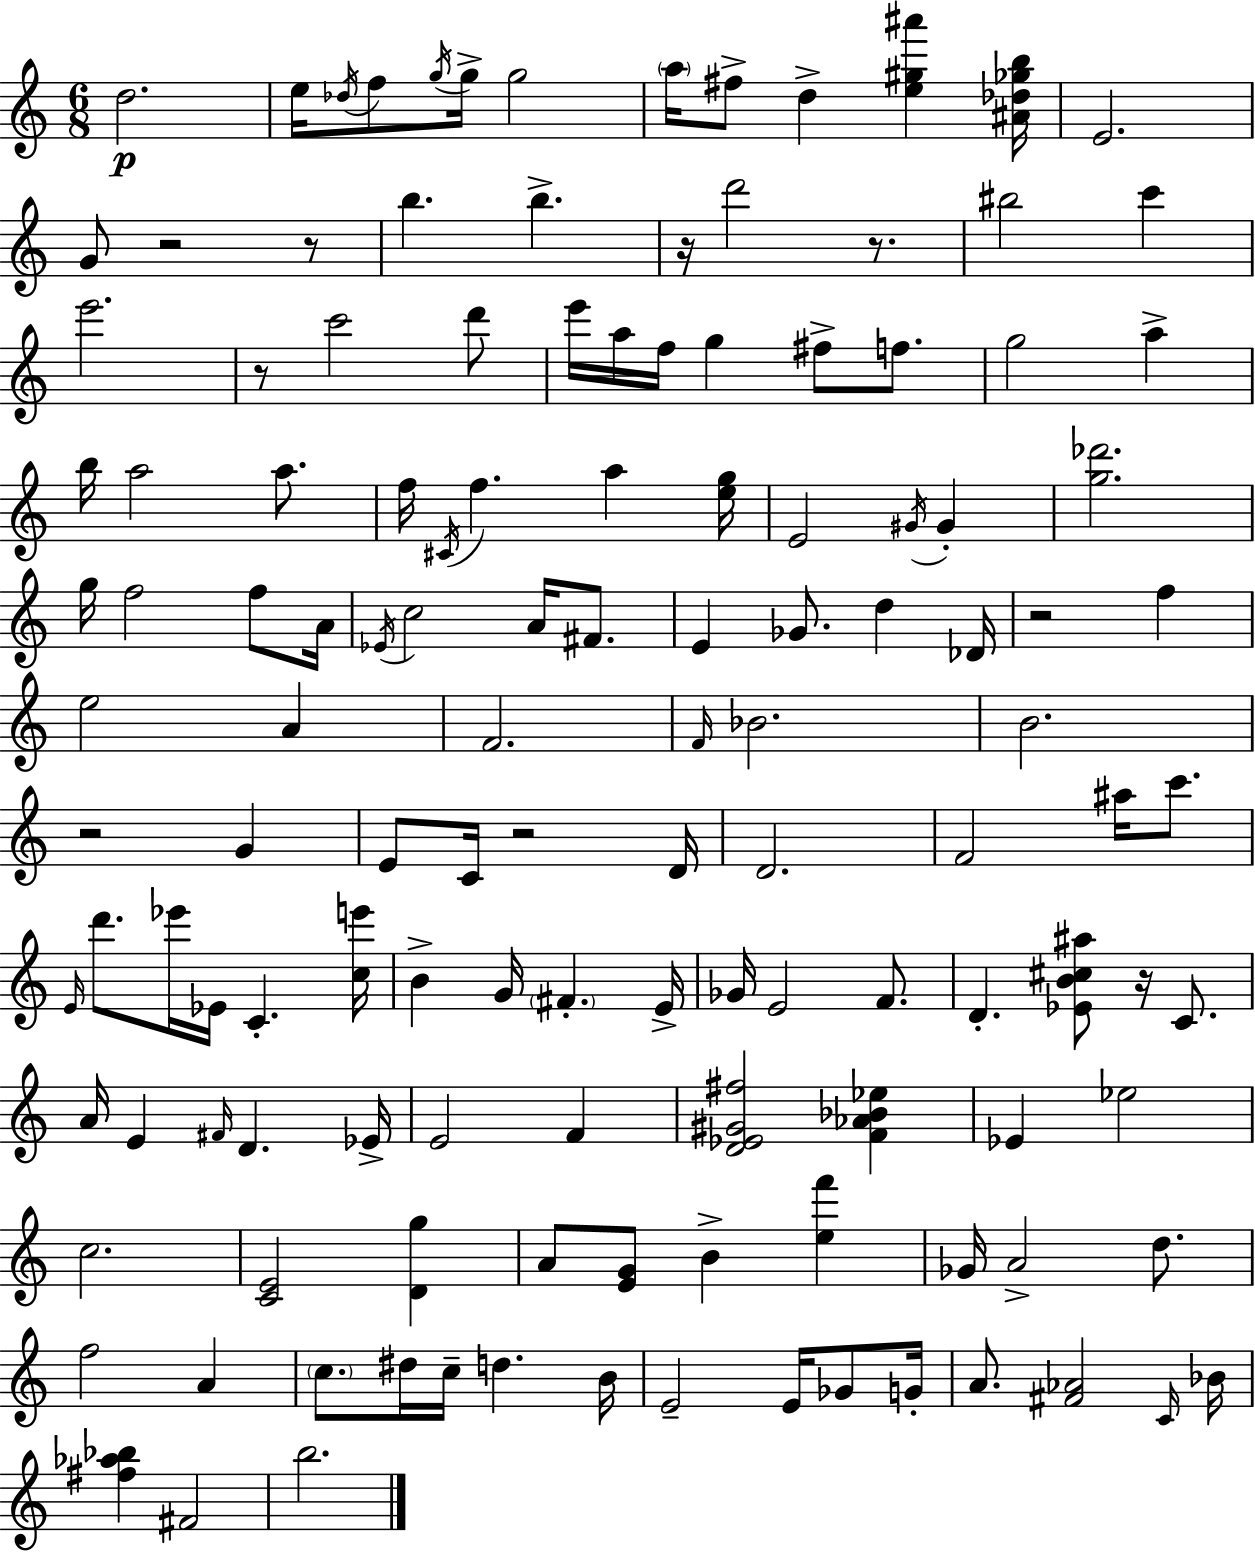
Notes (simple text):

D5/h. E5/s {Db5/s} F5/e {G5/s} G5/s G5/h A5/s F#5/e D5/q [E5,G#5,A#6]/q [A#4,Db5,Gb5,B5]/s E4/h. G4/e R/h R/e B5/q. B5/q. R/s D6/h R/e. B#5/h C6/q E6/h. R/e C6/h D6/e E6/s A5/s F5/s G5/q F#5/e F5/e. G5/h A5/q B5/s A5/h A5/e. F5/s {C#4/s} F5/q. A5/q [E5,G5]/s E4/h {G#4/s} G#4/q [G5,Db6]/h. G5/s F5/h F5/e A4/s {Eb4/s} C5/h A4/s F#4/e. E4/q Gb4/e. D5/q Db4/s R/h F5/q E5/h A4/q F4/h. {F4/s} Bb4/h. B4/h. R/h G4/q E4/e C4/s R/h D4/s D4/h. F4/h A#5/s C6/e. {E4/s} D6/e. Eb6/s Eb4/s C4/q. [C5,E6]/s B4/q G4/s F#4/q. E4/s Gb4/s E4/h F4/e. D4/q. [Eb4,B4,C#5,A#5]/e R/s C4/e. A4/s E4/q {F#4/s} D4/q. Eb4/s E4/h F4/q [D4,Eb4,G#4,F#5]/h [F4,Ab4,Bb4,Eb5]/q Eb4/q Eb5/h C5/h. [C4,E4]/h [D4,G5]/q A4/e [E4,G4]/e B4/q [E5,F6]/q Gb4/s A4/h D5/e. F5/h A4/q C5/e. D#5/s C5/s D5/q. B4/s E4/h E4/s Gb4/e G4/s A4/e. [F#4,Ab4]/h {C4/s} Bb4/s [F#5,Ab5,Bb5]/q F#4/h B5/h.